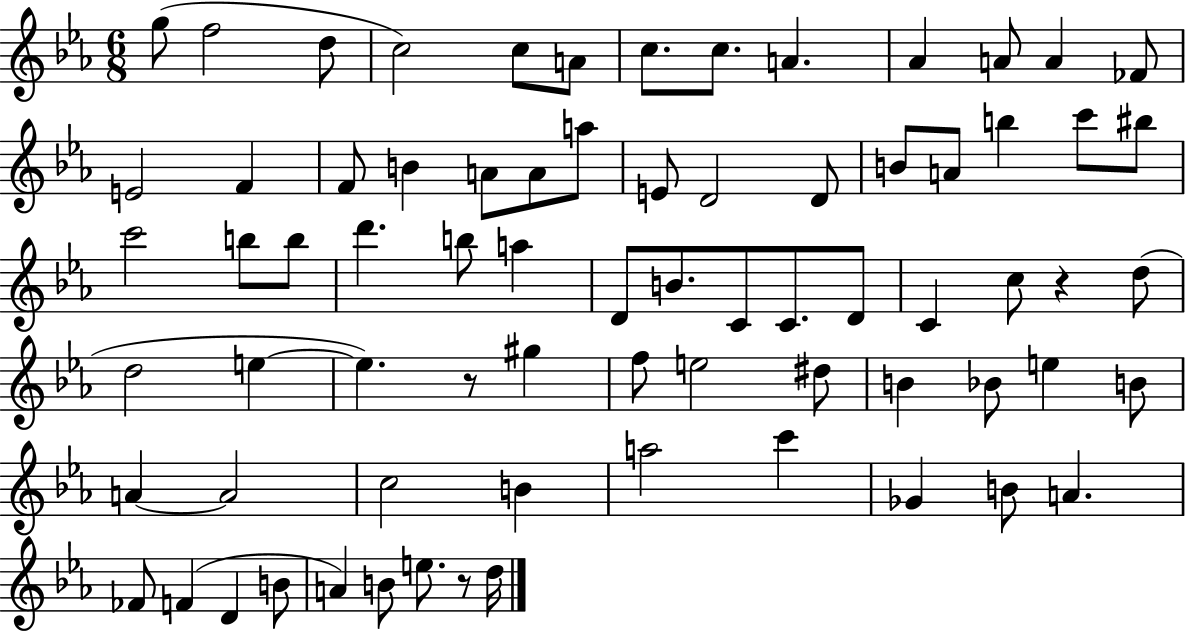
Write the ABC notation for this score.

X:1
T:
M:6/8
L:1/8
K:Eb
(g f4 d | c4) c =A | c3/2 c3/2 =A3 | A2 =A =A2 _F |
=E4 F2 | F =B2 =A =A =a | =E D4 D | =B =A =b2 c' ^b |
c'4 =b =b | d'3 =b =a2 | D =B3/2 C C3/2 D | C2 c z2 (d |
d4 =e2- | =e3) z ^g2 | f =e4 ^d | =B2 _B =e2 =B |
=A2- =A4 | c4 =B2 | =a4 c'2 | _G2 =B =A3 |
_F (=F2 D2 =B | =A2) =B =e3/2 z d/2 |]